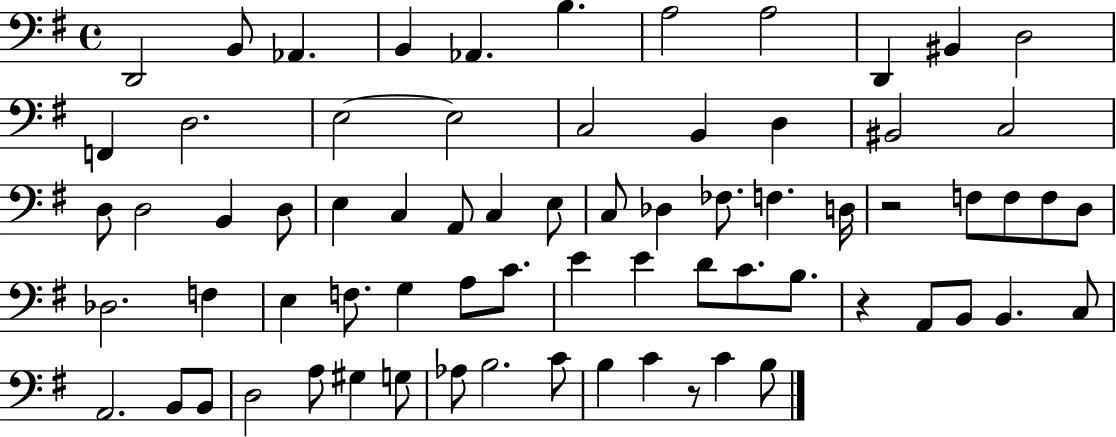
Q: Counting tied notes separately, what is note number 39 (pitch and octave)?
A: Db3